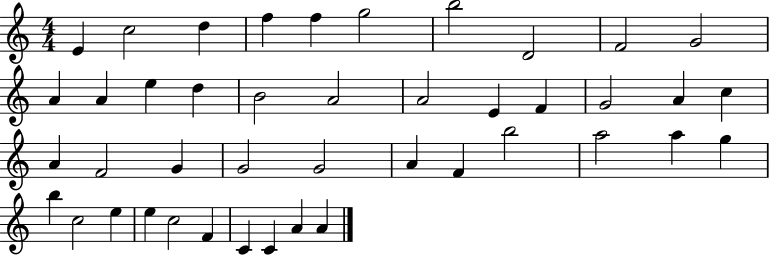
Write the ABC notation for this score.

X:1
T:
M:4/4
L:1/8
K:C
E2 c4 d2 | f2 f2 g4 | b4 D4 | F4 G4 |
A2 A2 e2 d2 | B4 A4 | A4 E2 F2 | G4 A2 c2 |
A2 F4 G2 | G4 G4 | A2 F2 b4 | a4 a2 g2 |
b2 c4 e2 | e2 c4 F2 | C2 C2 A2 A2 |]